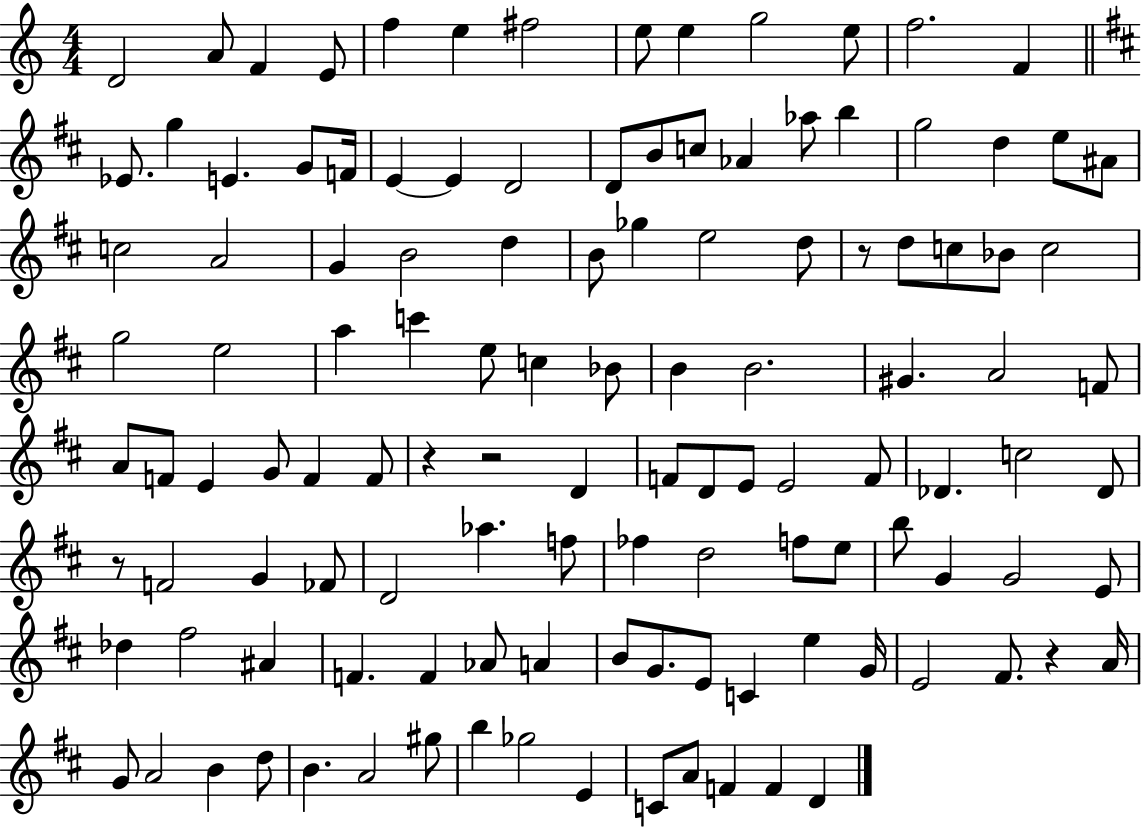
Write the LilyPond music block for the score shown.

{
  \clef treble
  \numericTimeSignature
  \time 4/4
  \key c \major
  d'2 a'8 f'4 e'8 | f''4 e''4 fis''2 | e''8 e''4 g''2 e''8 | f''2. f'4 | \break \bar "||" \break \key d \major ees'8. g''4 e'4. g'8 f'16 | e'4~ e'4 d'2 | d'8 b'8 c''8 aes'4 aes''8 b''4 | g''2 d''4 e''8 ais'8 | \break c''2 a'2 | g'4 b'2 d''4 | b'8 ges''4 e''2 d''8 | r8 d''8 c''8 bes'8 c''2 | \break g''2 e''2 | a''4 c'''4 e''8 c''4 bes'8 | b'4 b'2. | gis'4. a'2 f'8 | \break a'8 f'8 e'4 g'8 f'4 f'8 | r4 r2 d'4 | f'8 d'8 e'8 e'2 f'8 | des'4. c''2 des'8 | \break r8 f'2 g'4 fes'8 | d'2 aes''4. f''8 | fes''4 d''2 f''8 e''8 | b''8 g'4 g'2 e'8 | \break des''4 fis''2 ais'4 | f'4. f'4 aes'8 a'4 | b'8 g'8. e'8 c'4 e''4 g'16 | e'2 fis'8. r4 a'16 | \break g'8 a'2 b'4 d''8 | b'4. a'2 gis''8 | b''4 ges''2 e'4 | c'8 a'8 f'4 f'4 d'4 | \break \bar "|."
}